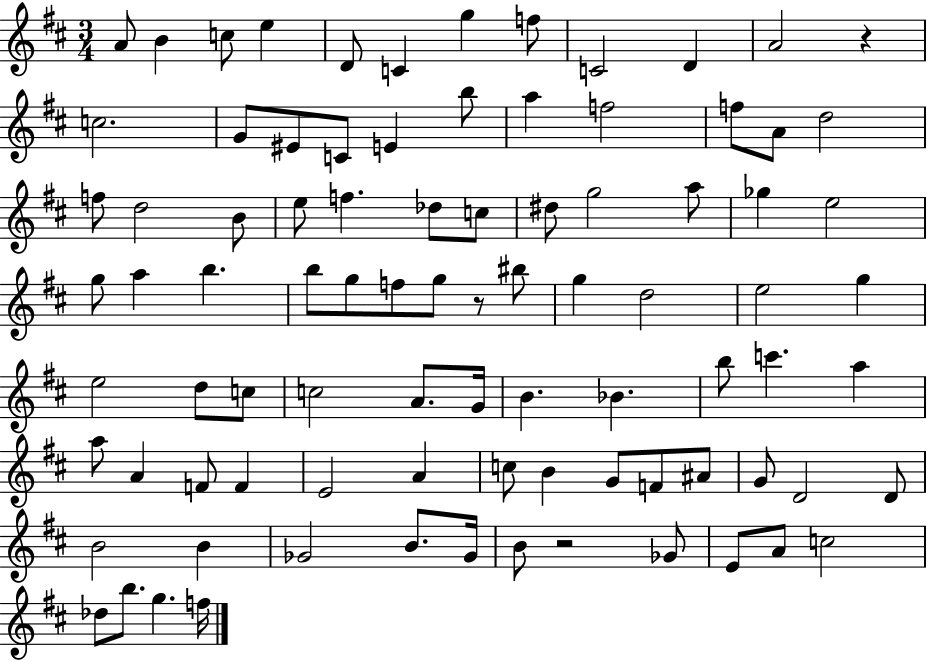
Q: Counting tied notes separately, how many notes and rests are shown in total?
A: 88